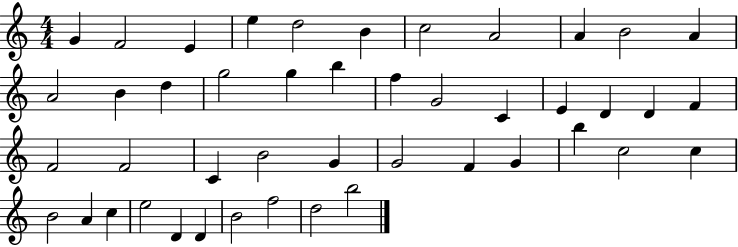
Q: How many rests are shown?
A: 0